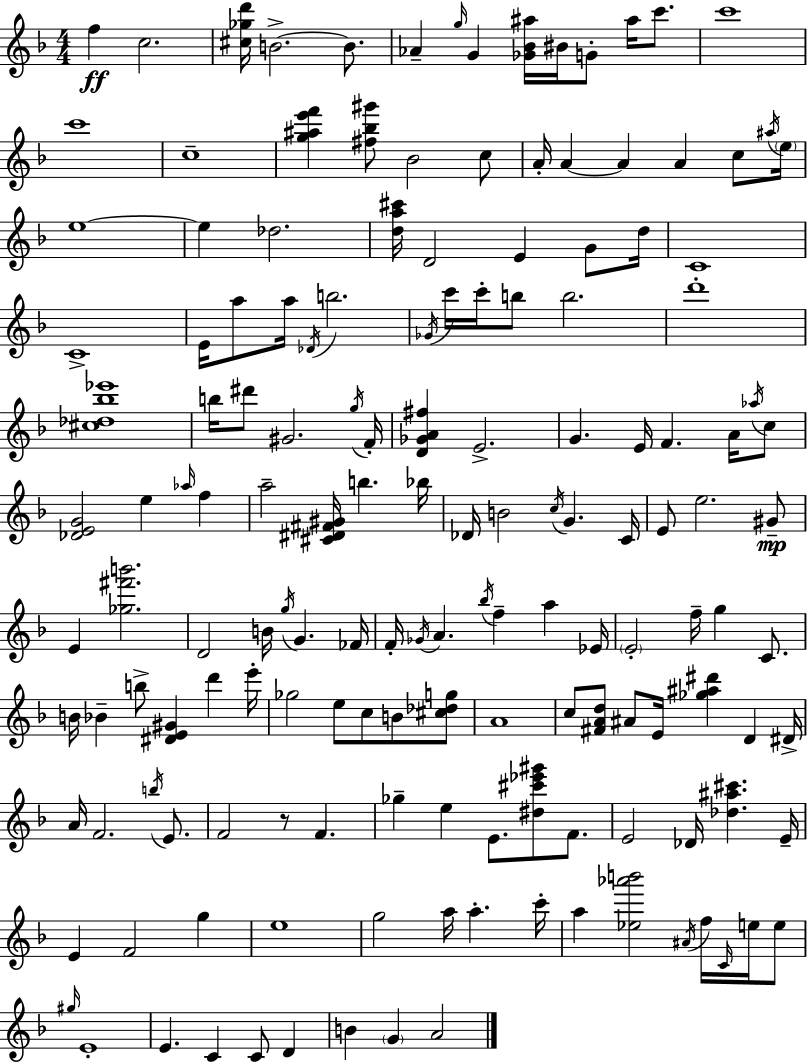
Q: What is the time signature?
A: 4/4